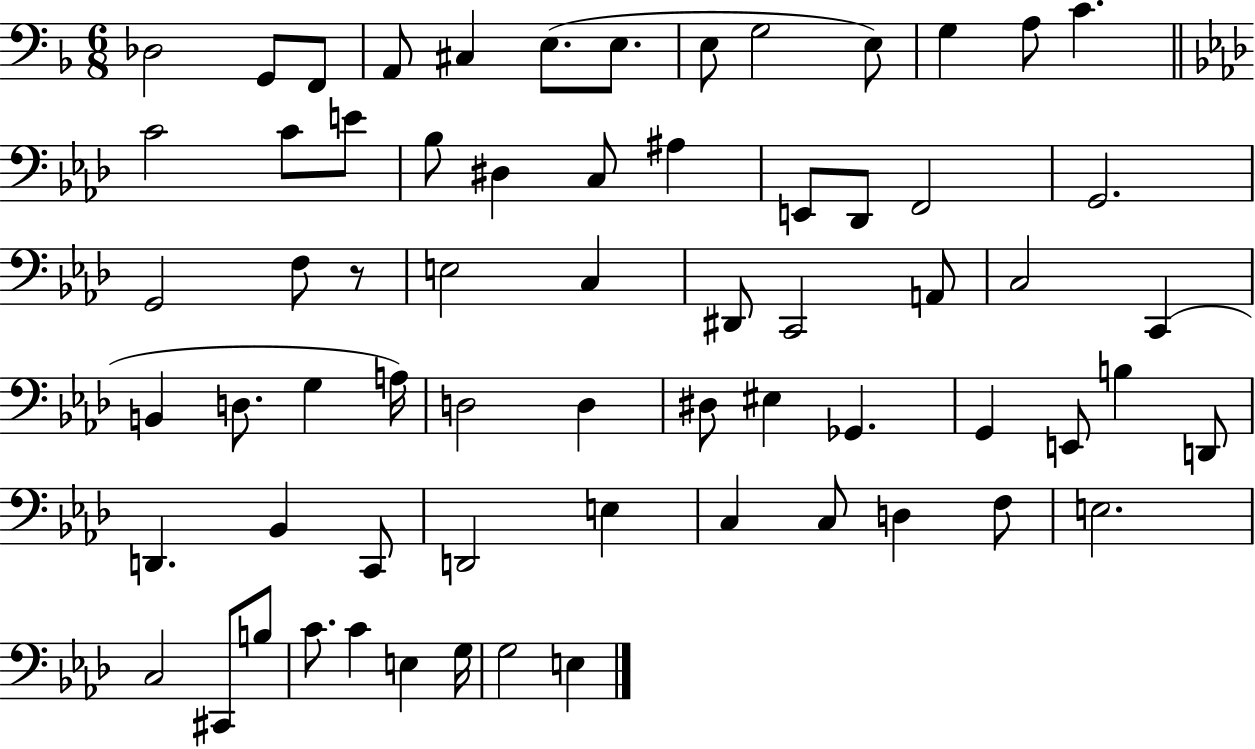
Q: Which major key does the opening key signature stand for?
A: F major